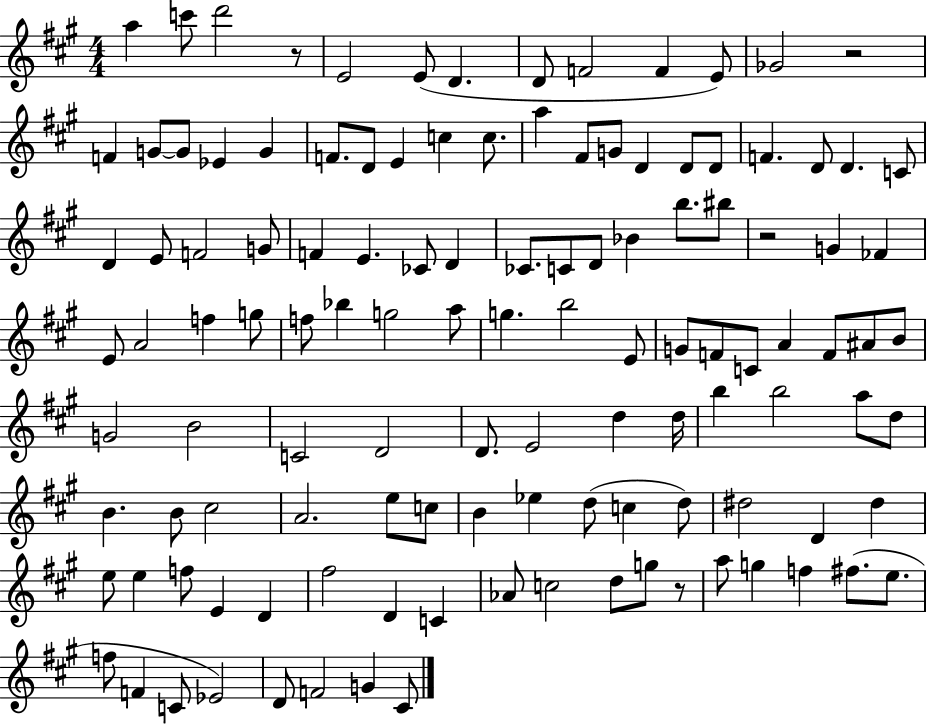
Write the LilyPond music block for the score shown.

{
  \clef treble
  \numericTimeSignature
  \time 4/4
  \key a \major
  a''4 c'''8 d'''2 r8 | e'2 e'8( d'4. | d'8 f'2 f'4 e'8) | ges'2 r2 | \break f'4 g'8~ g'8 ees'4 g'4 | f'8. d'8 e'4 c''4 c''8. | a''4 fis'8 g'8 d'4 d'8 d'8 | f'4. d'8 d'4. c'8 | \break d'4 e'8 f'2 g'8 | f'4 e'4. ces'8 d'4 | ces'8. c'8 d'8 bes'4 b''8. bis''8 | r2 g'4 fes'4 | \break e'8 a'2 f''4 g''8 | f''8 bes''4 g''2 a''8 | g''4. b''2 e'8 | g'8 f'8 c'8 a'4 f'8 ais'8 b'8 | \break g'2 b'2 | c'2 d'2 | d'8. e'2 d''4 d''16 | b''4 b''2 a''8 d''8 | \break b'4. b'8 cis''2 | a'2. e''8 c''8 | b'4 ees''4 d''8( c''4 d''8) | dis''2 d'4 dis''4 | \break e''8 e''4 f''8 e'4 d'4 | fis''2 d'4 c'4 | aes'8 c''2 d''8 g''8 r8 | a''8 g''4 f''4 fis''8.( e''8. | \break f''8 f'4 c'8 ees'2) | d'8 f'2 g'4 cis'8 | \bar "|."
}